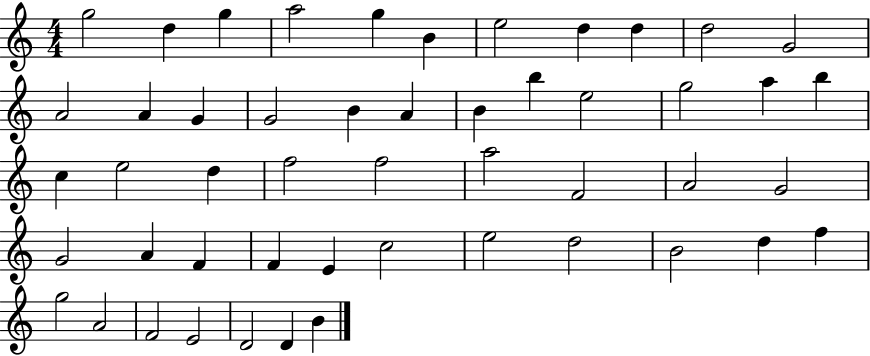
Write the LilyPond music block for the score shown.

{
  \clef treble
  \numericTimeSignature
  \time 4/4
  \key c \major
  g''2 d''4 g''4 | a''2 g''4 b'4 | e''2 d''4 d''4 | d''2 g'2 | \break a'2 a'4 g'4 | g'2 b'4 a'4 | b'4 b''4 e''2 | g''2 a''4 b''4 | \break c''4 e''2 d''4 | f''2 f''2 | a''2 f'2 | a'2 g'2 | \break g'2 a'4 f'4 | f'4 e'4 c''2 | e''2 d''2 | b'2 d''4 f''4 | \break g''2 a'2 | f'2 e'2 | d'2 d'4 b'4 | \bar "|."
}